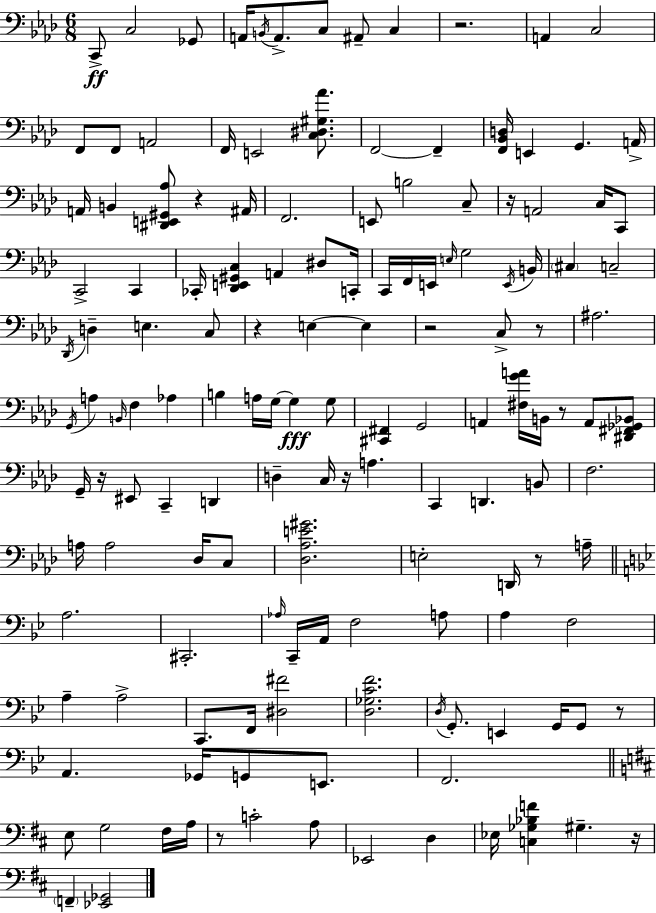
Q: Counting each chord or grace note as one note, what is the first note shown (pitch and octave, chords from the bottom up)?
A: C2